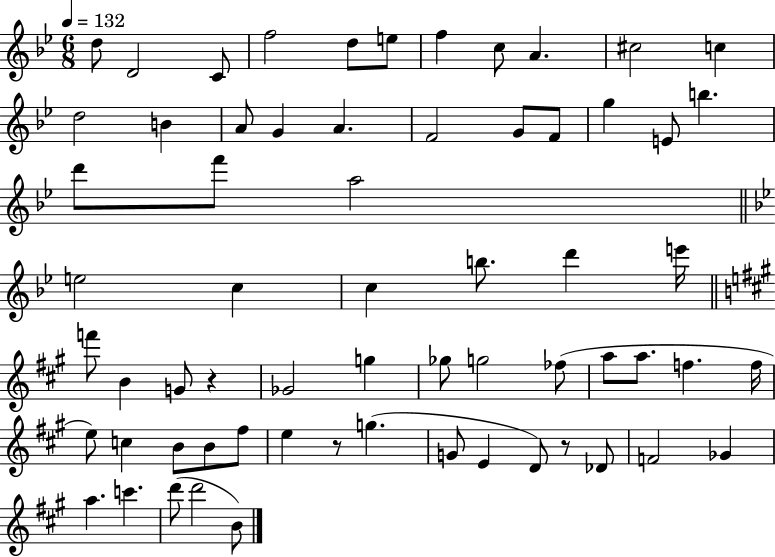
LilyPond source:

{
  \clef treble
  \numericTimeSignature
  \time 6/8
  \key bes \major
  \tempo 4 = 132
  d''8 d'2 c'8 | f''2 d''8 e''8 | f''4 c''8 a'4. | cis''2 c''4 | \break d''2 b'4 | a'8 g'4 a'4. | f'2 g'8 f'8 | g''4 e'8 b''4. | \break d'''8 f'''8 a''2 | \bar "||" \break \key bes \major e''2 c''4 | c''4 b''8. d'''4 e'''16 | \bar "||" \break \key a \major f'''8 b'4 g'8 r4 | ges'2 g''4 | ges''8 g''2 fes''8( | a''8 a''8. f''4. f''16 | \break e''8) c''4 b'8 b'8 fis''8 | e''4 r8 g''4.( | g'8 e'4 d'8) r8 des'8 | f'2 ges'4 | \break a''4. c'''4. | d'''8( d'''2 b'8) | \bar "|."
}